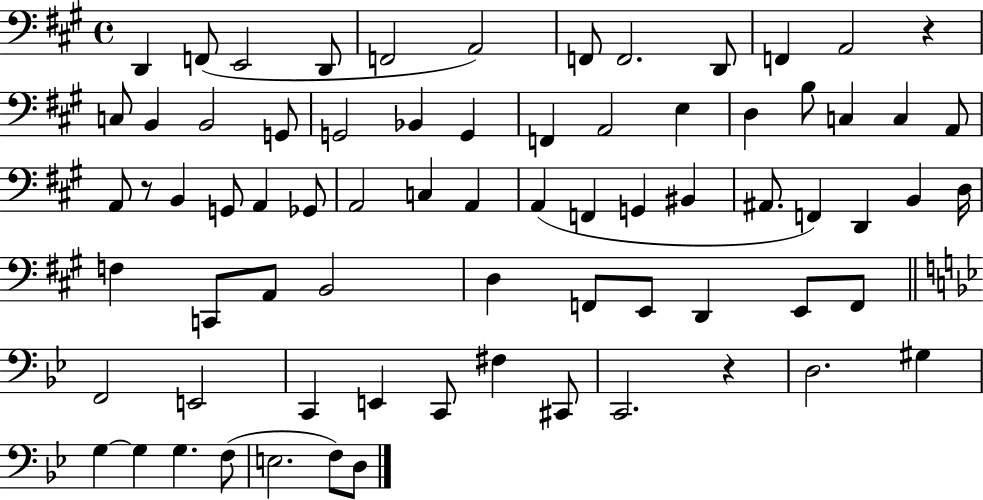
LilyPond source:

{
  \clef bass
  \time 4/4
  \defaultTimeSignature
  \key a \major
  d,4 f,8( e,2 d,8 | f,2 a,2) | f,8 f,2. d,8 | f,4 a,2 r4 | \break c8 b,4 b,2 g,8 | g,2 bes,4 g,4 | f,4 a,2 e4 | d4 b8 c4 c4 a,8 | \break a,8 r8 b,4 g,8 a,4 ges,8 | a,2 c4 a,4 | a,4( f,4 g,4 bis,4 | ais,8. f,4) d,4 b,4 d16 | \break f4 c,8 a,8 b,2 | d4 f,8 e,8 d,4 e,8 f,8 | \bar "||" \break \key g \minor f,2 e,2 | c,4 e,4 c,8 fis4 cis,8 | c,2. r4 | d2. gis4 | \break g4~ g4 g4. f8( | e2. f8) d8 | \bar "|."
}